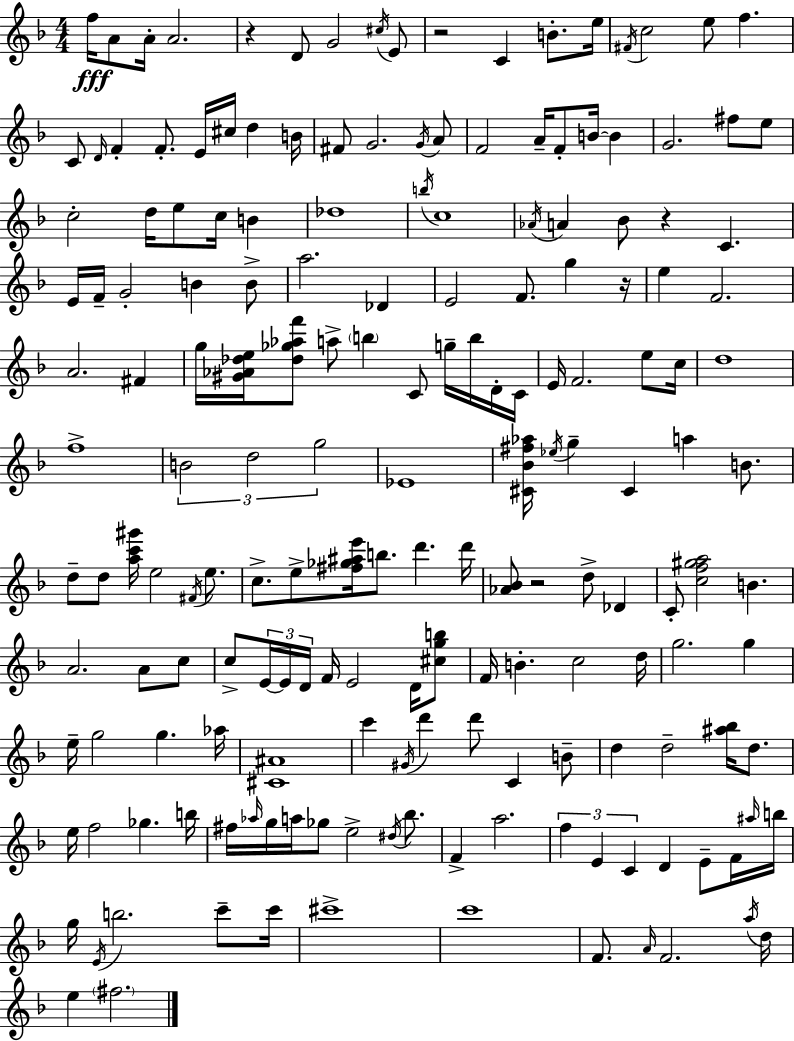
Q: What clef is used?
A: treble